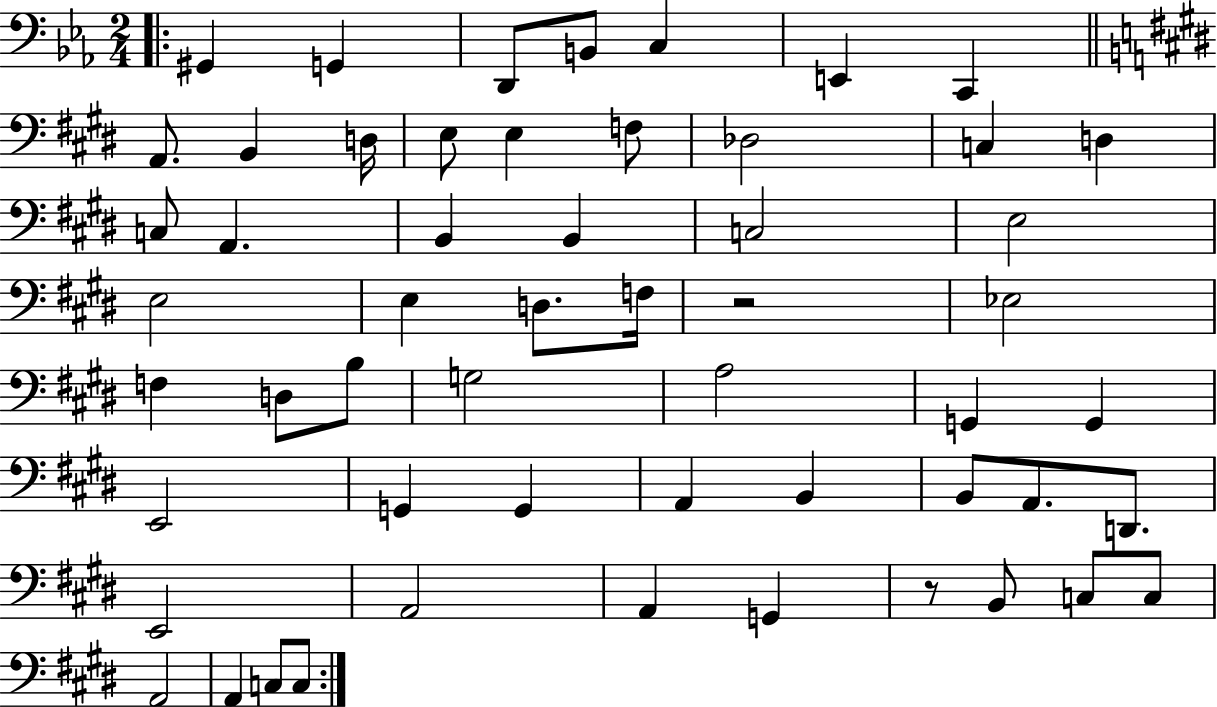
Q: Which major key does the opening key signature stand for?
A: Eb major